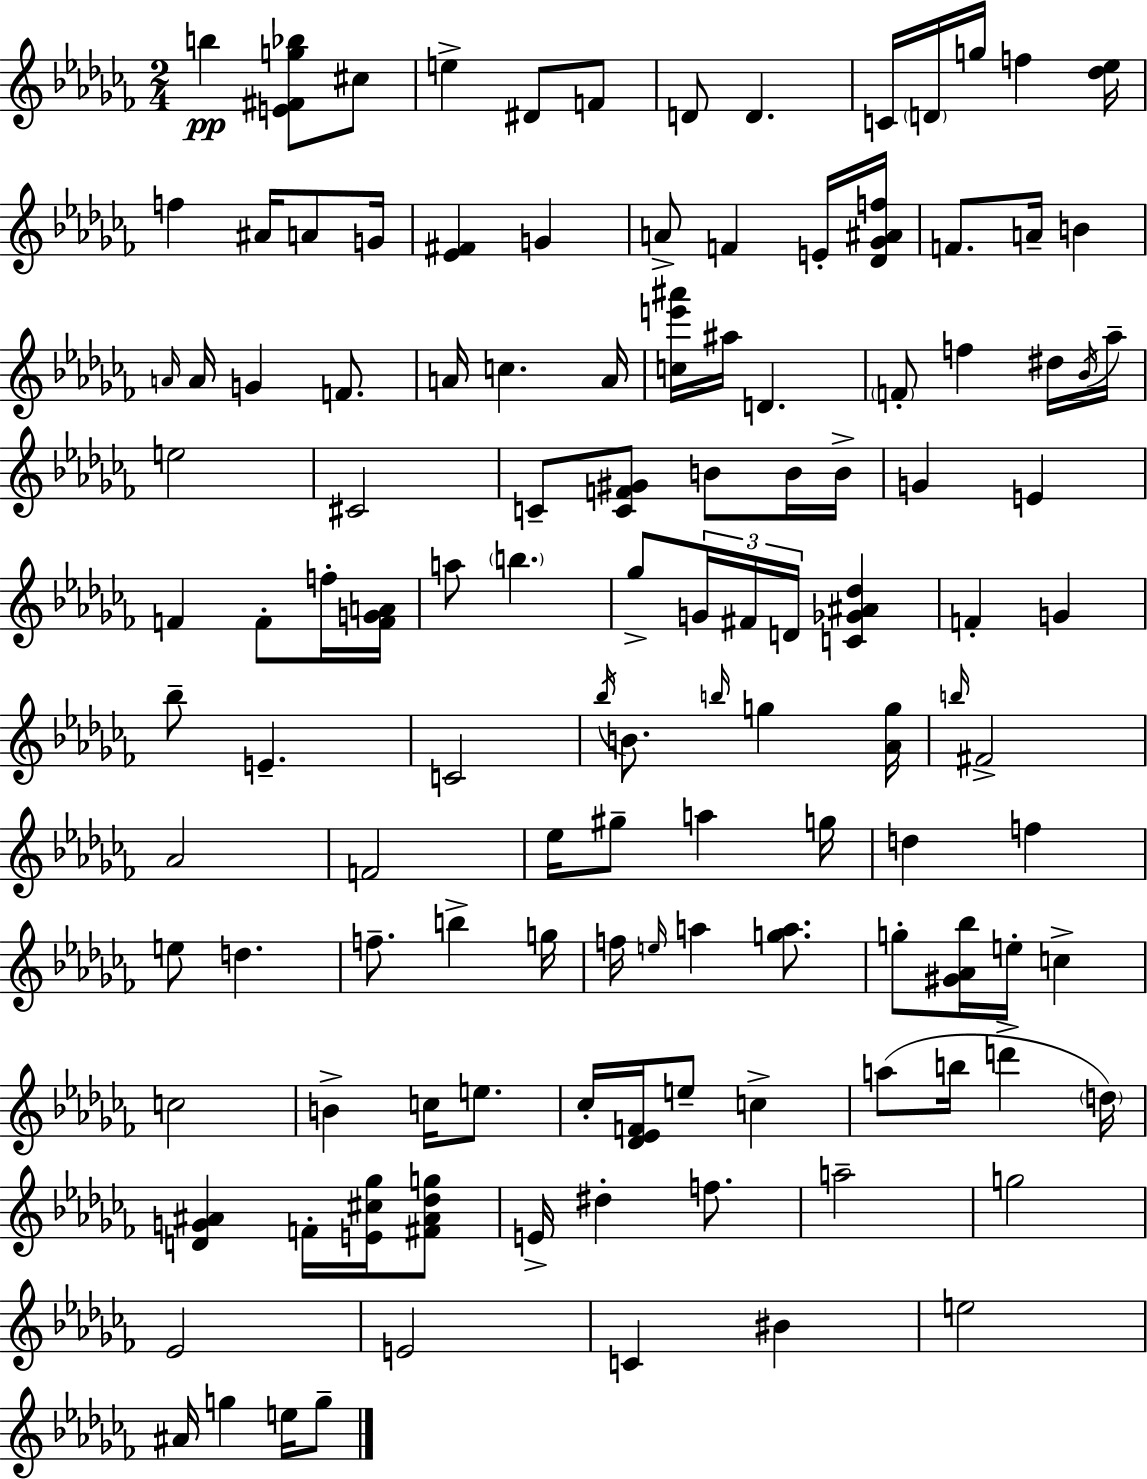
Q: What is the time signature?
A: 2/4